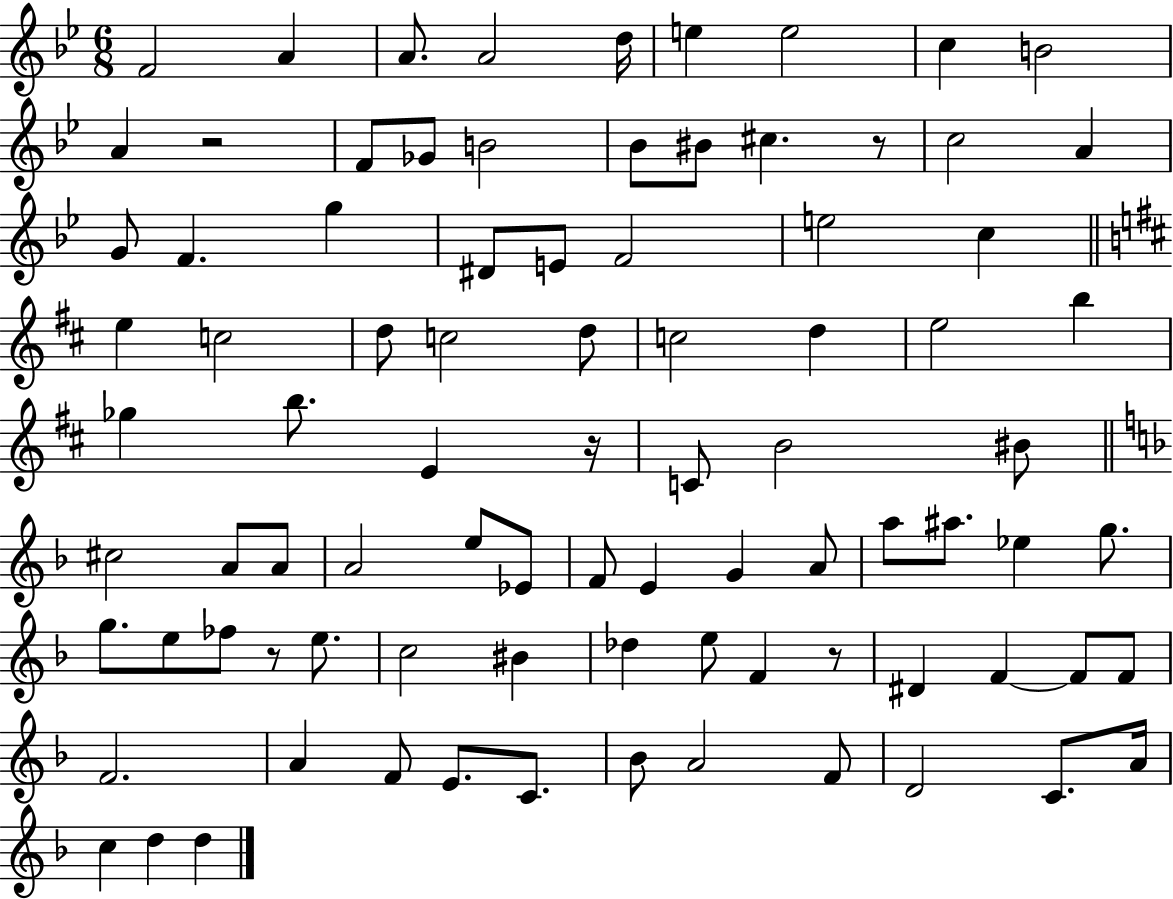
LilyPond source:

{
  \clef treble
  \numericTimeSignature
  \time 6/8
  \key bes \major
  f'2 a'4 | a'8. a'2 d''16 | e''4 e''2 | c''4 b'2 | \break a'4 r2 | f'8 ges'8 b'2 | bes'8 bis'8 cis''4. r8 | c''2 a'4 | \break g'8 f'4. g''4 | dis'8 e'8 f'2 | e''2 c''4 | \bar "||" \break \key d \major e''4 c''2 | d''8 c''2 d''8 | c''2 d''4 | e''2 b''4 | \break ges''4 b''8. e'4 r16 | c'8 b'2 bis'8 | \bar "||" \break \key f \major cis''2 a'8 a'8 | a'2 e''8 ees'8 | f'8 e'4 g'4 a'8 | a''8 ais''8. ees''4 g''8. | \break g''8. e''8 fes''8 r8 e''8. | c''2 bis'4 | des''4 e''8 f'4 r8 | dis'4 f'4~ f'8 f'8 | \break f'2. | a'4 f'8 e'8. c'8. | bes'8 a'2 f'8 | d'2 c'8. a'16 | \break c''4 d''4 d''4 | \bar "|."
}